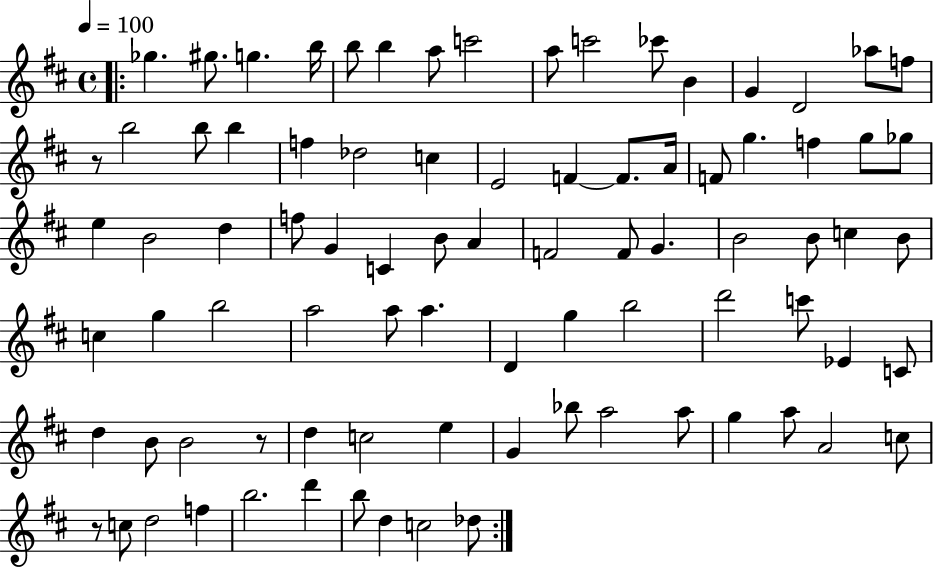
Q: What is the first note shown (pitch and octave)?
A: Gb5